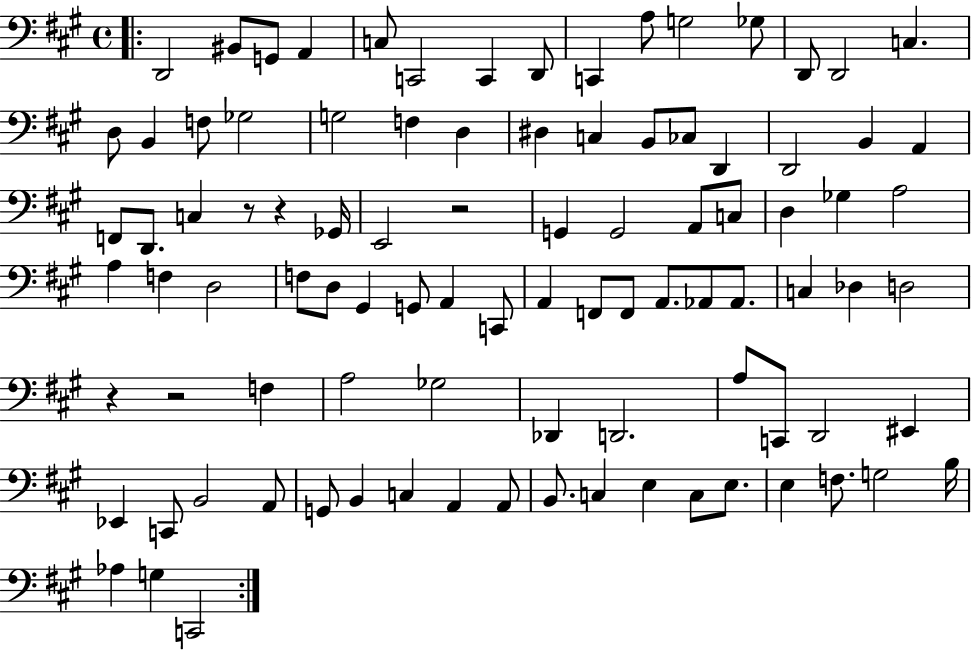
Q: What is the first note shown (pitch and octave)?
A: D2